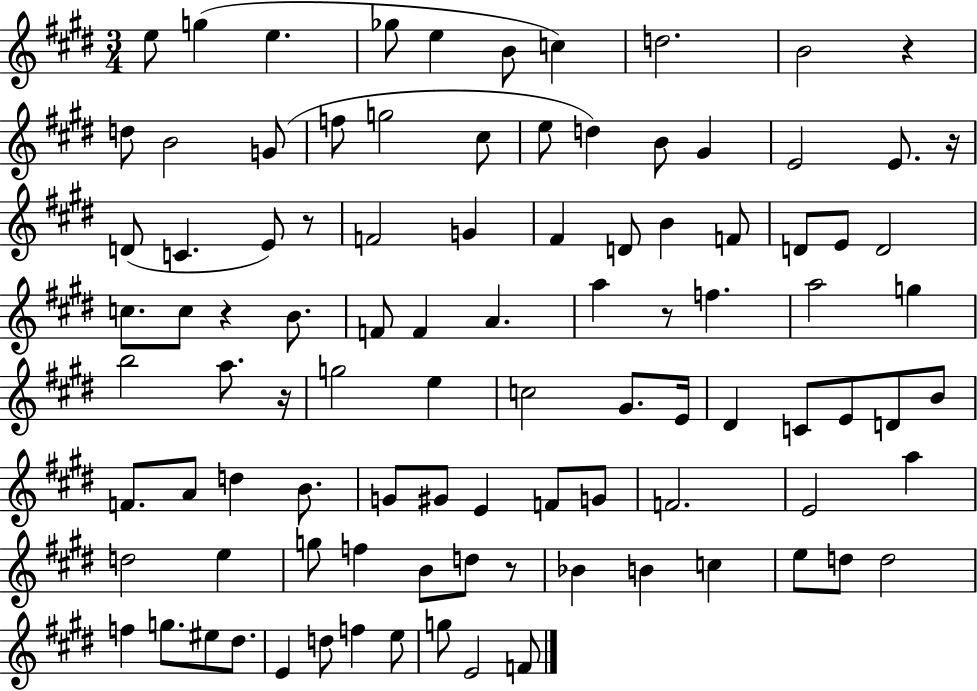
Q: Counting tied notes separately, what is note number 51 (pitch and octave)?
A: D#4